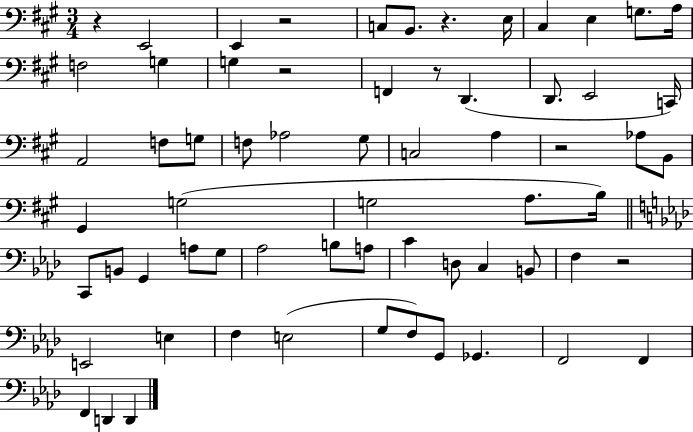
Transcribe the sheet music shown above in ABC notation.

X:1
T:
M:3/4
L:1/8
K:A clef=bass
z2 E,,4 | E,,2 z4 | =C, B,,3/2 z3 E,/2 | C,2 E,2 =G,3/2 A,/2 |
=F,4 =G,2 | =G,2 z4 | =F,,2 z (D,,3 | D,,3/2 E,,4 =C,,/2) |
A,,4 =F, =G, | =F, _A,4 G, | =C,4 A,2 | z4 _A, B,, |
G,,2 (=G,4 | =G,4 A,3/2 B,/2) ||
K:Ab clef=bass
C,, =B,, G,,2 =A, G, | A,4 =B, =A, | C2 =D, C,2 =B,, | F,2 z4 |
=E,,4 =E,2 | F,2 (=E,4 | G, F,) G,, _G,,3 | F,,4 F,,2 |
F,,2 =D,,2 =D,,2 |]